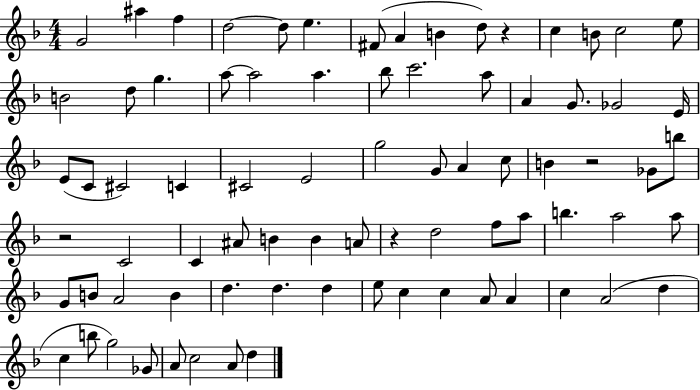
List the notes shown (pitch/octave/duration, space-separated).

G4/h A#5/q F5/q D5/h D5/e E5/q. F#4/e A4/q B4/q D5/e R/q C5/q B4/e C5/h E5/e B4/h D5/e G5/q. A5/e A5/h A5/q. Bb5/e C6/h. A5/e A4/q G4/e. Gb4/h E4/s E4/e C4/e C#4/h C4/q C#4/h E4/h G5/h G4/e A4/q C5/e B4/q R/h Gb4/e B5/e R/h C4/h C4/q A#4/e B4/q B4/q A4/e R/q D5/h F5/e A5/e B5/q. A5/h A5/e G4/e B4/e A4/h B4/q D5/q. D5/q. D5/q E5/e C5/q C5/q A4/e A4/q C5/q A4/h D5/q C5/q B5/e G5/h Gb4/e A4/e C5/h A4/e D5/q